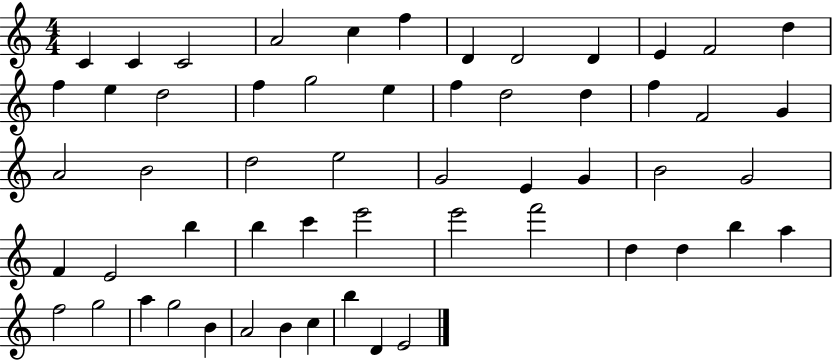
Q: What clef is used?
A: treble